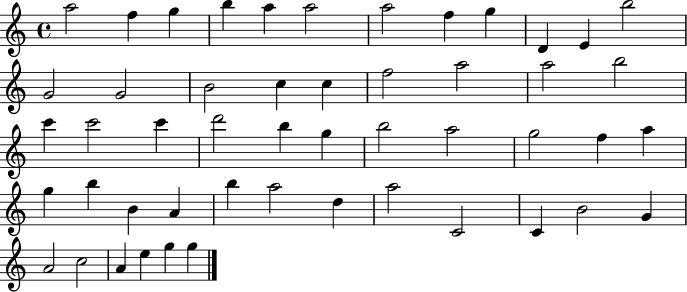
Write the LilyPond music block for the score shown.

{
  \clef treble
  \time 4/4
  \defaultTimeSignature
  \key c \major
  a''2 f''4 g''4 | b''4 a''4 a''2 | a''2 f''4 g''4 | d'4 e'4 b''2 | \break g'2 g'2 | b'2 c''4 c''4 | f''2 a''2 | a''2 b''2 | \break c'''4 c'''2 c'''4 | d'''2 b''4 g''4 | b''2 a''2 | g''2 f''4 a''4 | \break g''4 b''4 b'4 a'4 | b''4 a''2 d''4 | a''2 c'2 | c'4 b'2 g'4 | \break a'2 c''2 | a'4 e''4 g''4 g''4 | \bar "|."
}